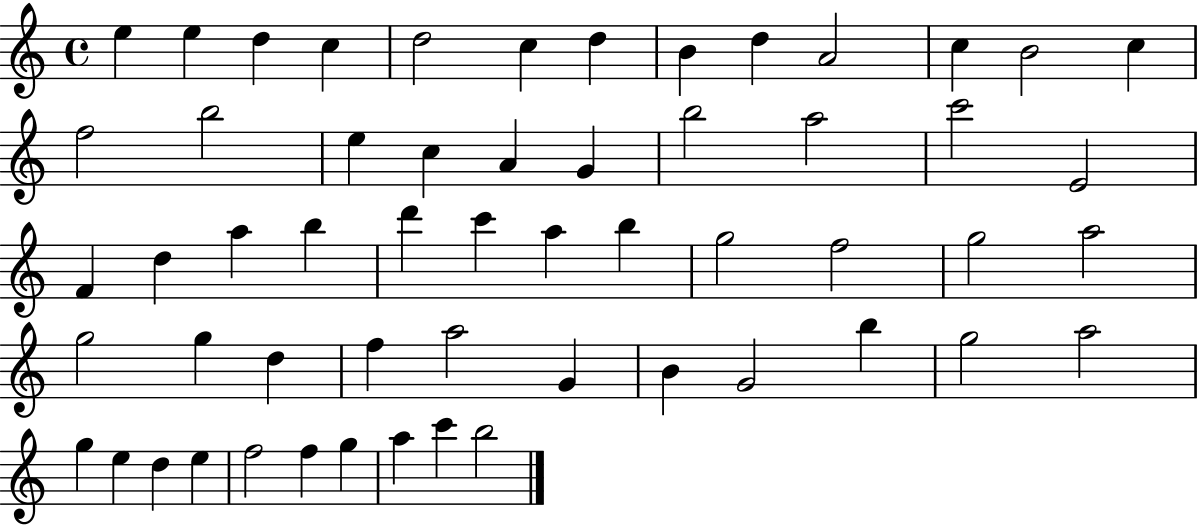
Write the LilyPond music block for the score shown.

{
  \clef treble
  \time 4/4
  \defaultTimeSignature
  \key c \major
  e''4 e''4 d''4 c''4 | d''2 c''4 d''4 | b'4 d''4 a'2 | c''4 b'2 c''4 | \break f''2 b''2 | e''4 c''4 a'4 g'4 | b''2 a''2 | c'''2 e'2 | \break f'4 d''4 a''4 b''4 | d'''4 c'''4 a''4 b''4 | g''2 f''2 | g''2 a''2 | \break g''2 g''4 d''4 | f''4 a''2 g'4 | b'4 g'2 b''4 | g''2 a''2 | \break g''4 e''4 d''4 e''4 | f''2 f''4 g''4 | a''4 c'''4 b''2 | \bar "|."
}